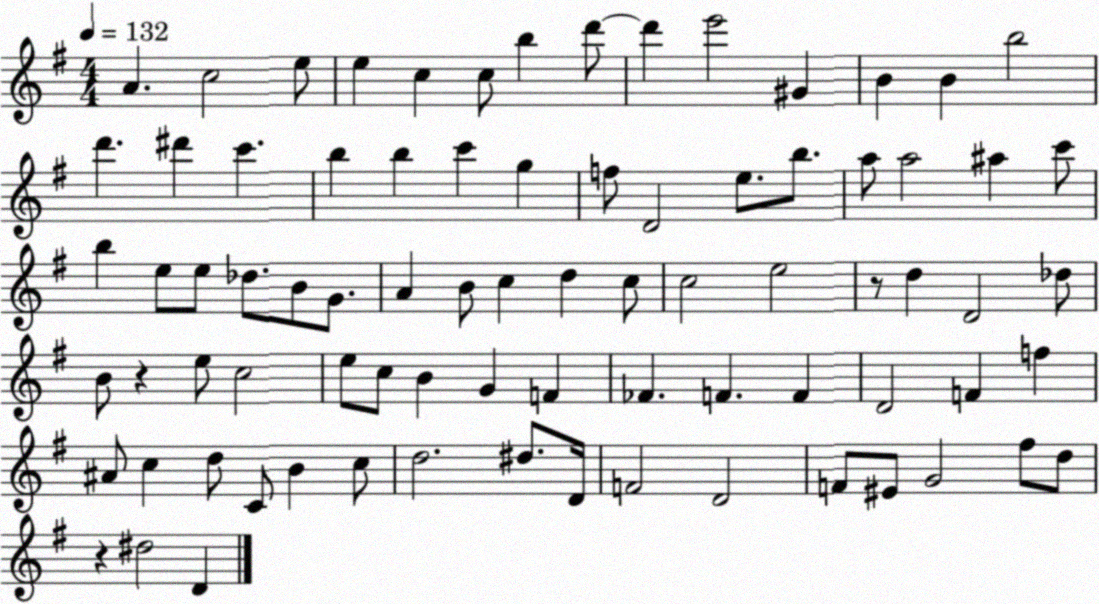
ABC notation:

X:1
T:
M:4/4
L:1/8
Q:1/4=132
K:G
A3 c4 e | e2 c2 c b2 d'- | d'2 e'4 ^G2 | B2 B2 b4 |
d'3 ^d'2 c'3 | b2 b2 c'2 g2 | =f D4 e3/2 b3/2 | a a4 ^a2 c' |
b2 e e _d3/2 B G3/2 | A2 B c2 d2 c | c4 e4 | z d2 D4 _d |
B z2 e c4 | e c B2 G2 =F2 | _F3 =F3 =F2 | D4 =F2 =f2 |
^A c2 d C B2 c | d6 ^d3/2 =D/2 | =F4 D4 | =F ^E G4 ^f d |
z2 ^d4 =D2 |]